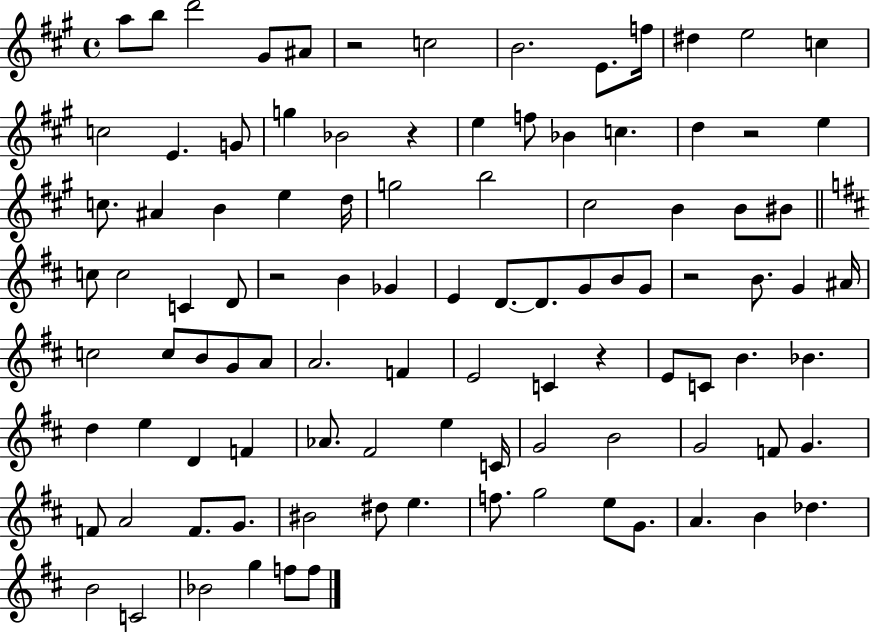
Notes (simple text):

A5/e B5/e D6/h G#4/e A#4/e R/h C5/h B4/h. E4/e. F5/s D#5/q E5/h C5/q C5/h E4/q. G4/e G5/q Bb4/h R/q E5/q F5/e Bb4/q C5/q. D5/q R/h E5/q C5/e. A#4/q B4/q E5/q D5/s G5/h B5/h C#5/h B4/q B4/e B#4/e C5/e C5/h C4/q D4/e R/h B4/q Gb4/q E4/q D4/e. D4/e. G4/e B4/e G4/e R/h B4/e. G4/q A#4/s C5/h C5/e B4/e G4/e A4/e A4/h. F4/q E4/h C4/q R/q E4/e C4/e B4/q. Bb4/q. D5/q E5/q D4/q F4/q Ab4/e. F#4/h E5/q C4/s G4/h B4/h G4/h F4/e G4/q. F4/e A4/h F4/e. G4/e. B#4/h D#5/e E5/q. F5/e. G5/h E5/e G4/e. A4/q. B4/q Db5/q. B4/h C4/h Bb4/h G5/q F5/e F5/e